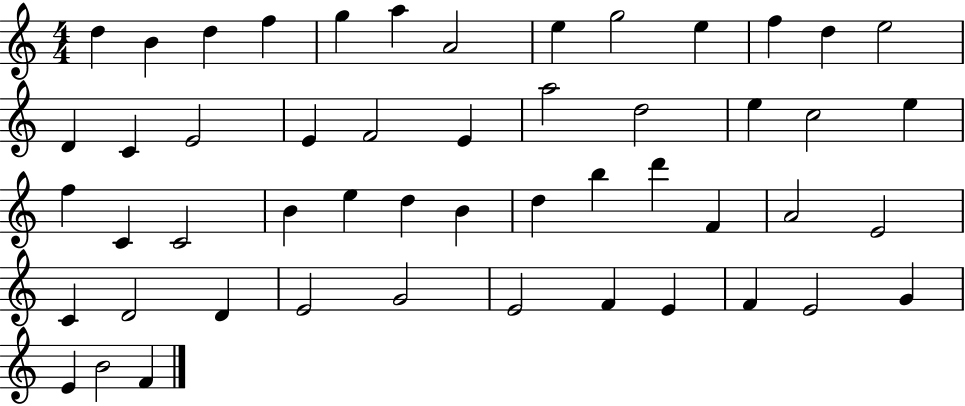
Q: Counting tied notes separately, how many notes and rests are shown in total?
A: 51